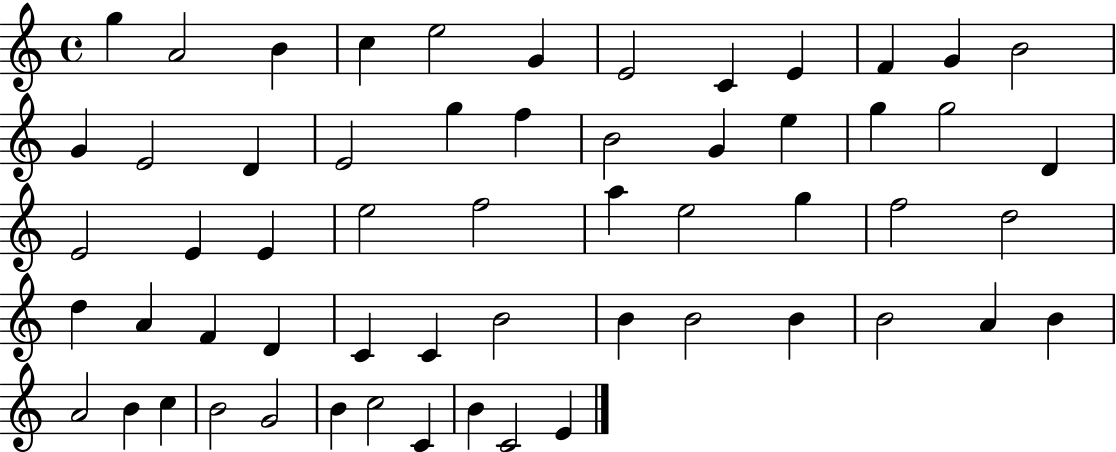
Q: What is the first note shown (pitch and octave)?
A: G5